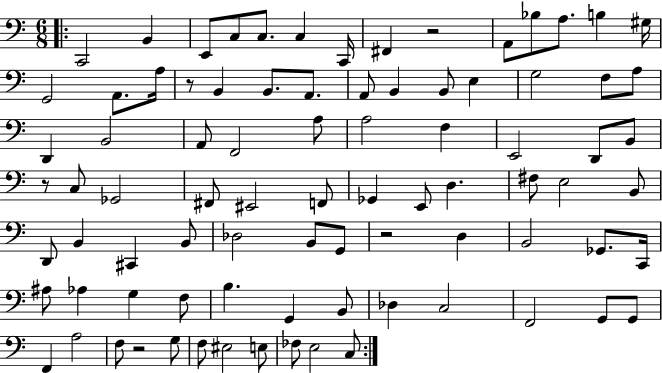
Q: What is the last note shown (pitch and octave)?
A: C3